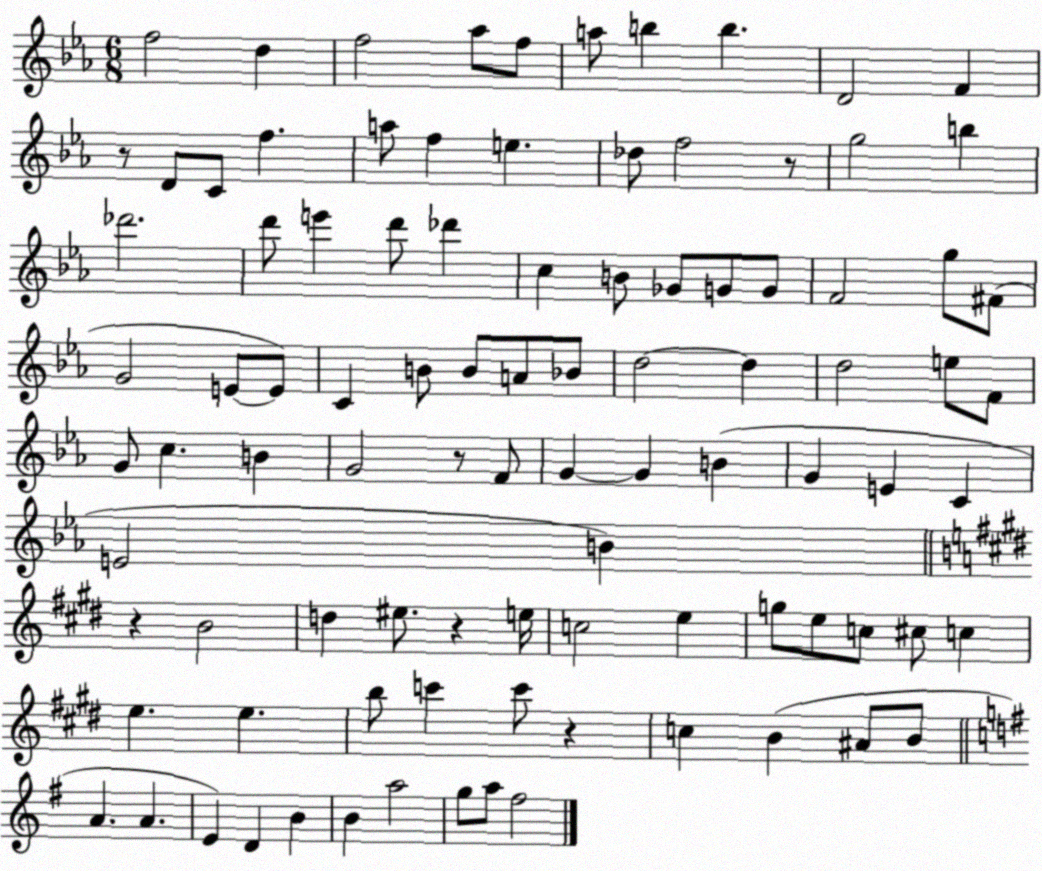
X:1
T:
M:6/8
L:1/8
K:Eb
f4 d2 | f4 a f | =a =b2 =b3 | D4 F2 |
z D C f3 | =a f2 =e3 | _d f4 z | g4 =b2 |
_d'6 | d' =e'2 d' _d'2 | c2 =B _G =G =G | F4 g (^F |
G4 =E- =E) | C2 =B =B =A _B | d4- d2 | d4 =e F |
G c3 =B2 | G4 z F | G2- G2 (=B2 | G2 =E2 C2 |
=E4 =B2) ||
K:E
z2 B4 | =d2 ^e3/2 z2 =e/2 | =c4 e2 | =g e =c ^c =c2 |
e3 e3 | b =c'2 =c' z2 | =c2 (B2 ^A B ||
K:G
A3 A3 | E2) D2 B2 | B2 a4 | g a f4 |]